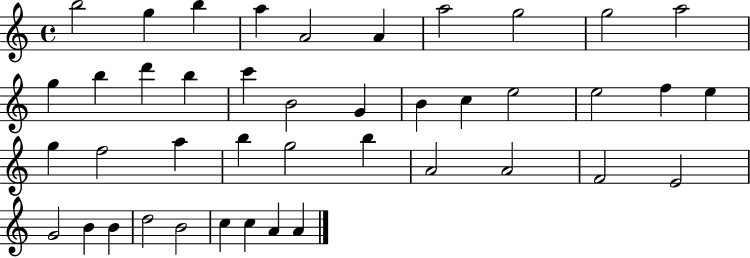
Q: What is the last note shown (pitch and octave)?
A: A4